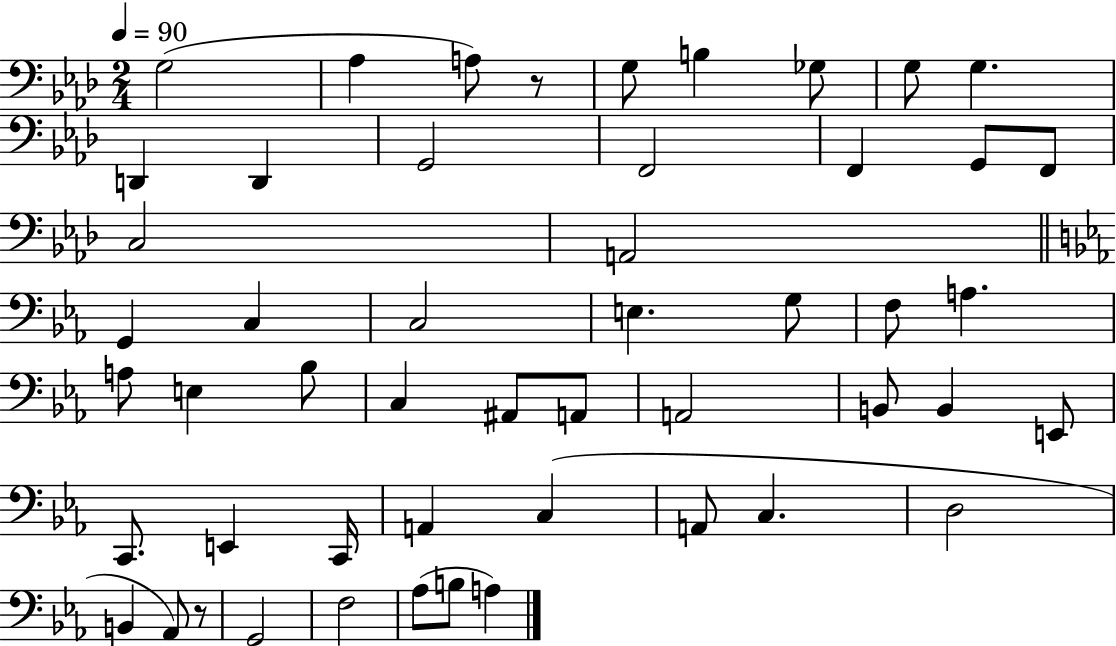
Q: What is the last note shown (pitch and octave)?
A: A3